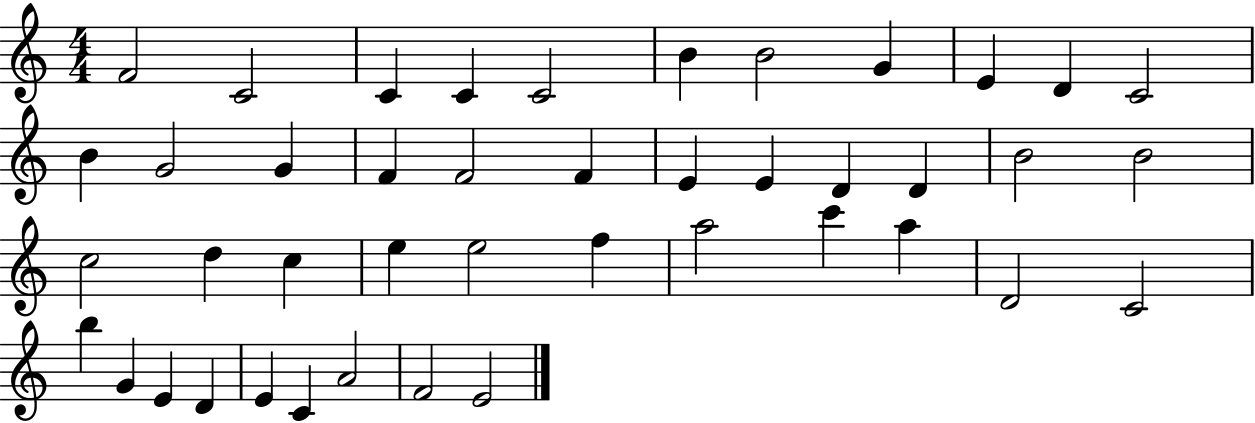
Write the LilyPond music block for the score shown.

{
  \clef treble
  \numericTimeSignature
  \time 4/4
  \key c \major
  f'2 c'2 | c'4 c'4 c'2 | b'4 b'2 g'4 | e'4 d'4 c'2 | \break b'4 g'2 g'4 | f'4 f'2 f'4 | e'4 e'4 d'4 d'4 | b'2 b'2 | \break c''2 d''4 c''4 | e''4 e''2 f''4 | a''2 c'''4 a''4 | d'2 c'2 | \break b''4 g'4 e'4 d'4 | e'4 c'4 a'2 | f'2 e'2 | \bar "|."
}